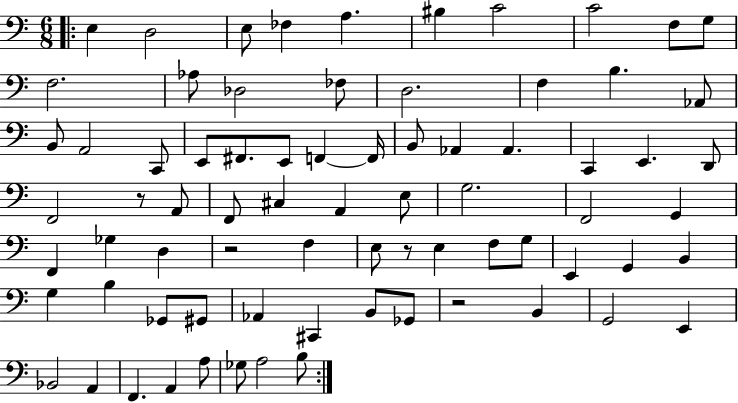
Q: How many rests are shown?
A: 4